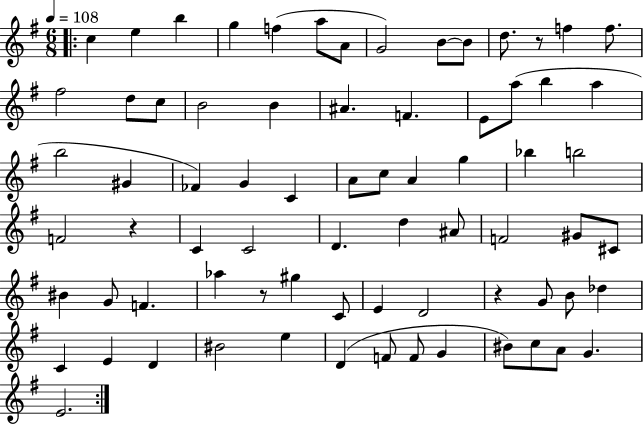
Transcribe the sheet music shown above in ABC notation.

X:1
T:
M:6/8
L:1/8
Q:1/4=108
K:G
|: c2 e2 b2 | g2 (=f2 a A | G4) B- B | d3/2 z =f2 =f3/2 |
f4 d c | B4 B2 | ^A3 =F3 | E (a b2 a2 |
b4 ^G2 | _F2) G2 C2 | A c A2 g2 | _b2 =b4 |
=F4 z2 | C2 C4 | D3 d2 ^A | =F4 ^G ^C |
^B2 G =F3 | _a2 z ^g2 C | E2 D4 | z2 G B _d2 |
C2 E2 D2 | ^B4 e2 | (D2 =F =F G2 | ^B) c A G3 |
E6 :|